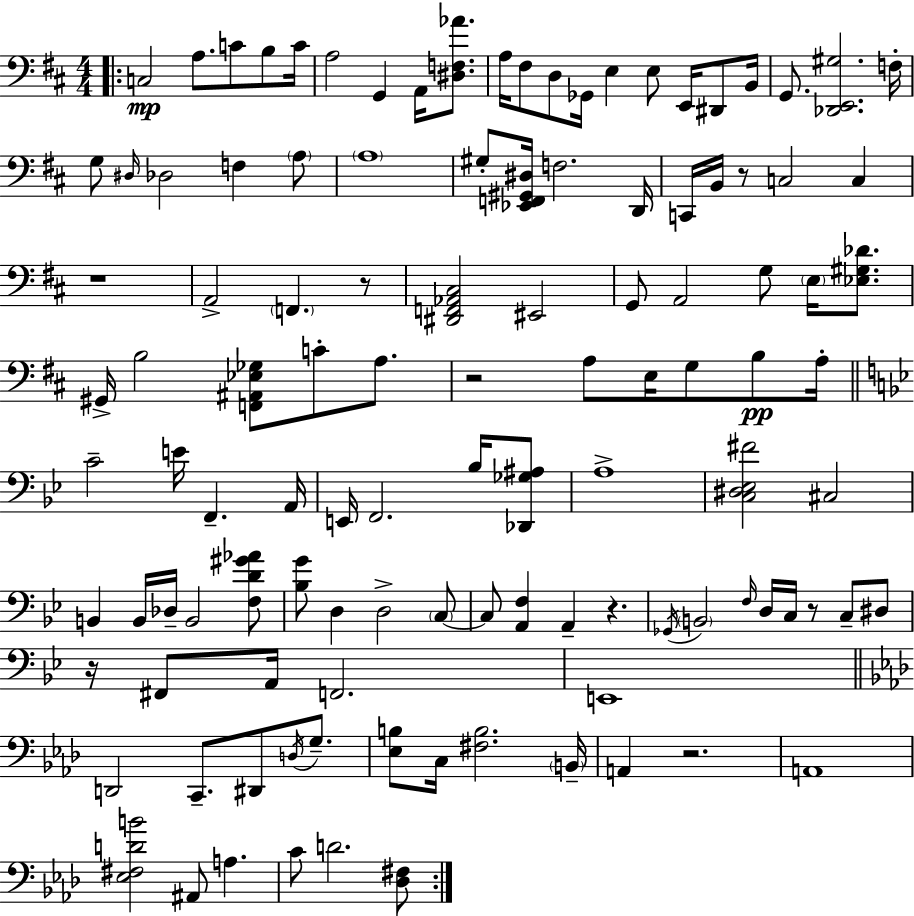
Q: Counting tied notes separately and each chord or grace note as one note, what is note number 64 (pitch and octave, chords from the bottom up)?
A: [C3,D#3,Eb3,F#4]